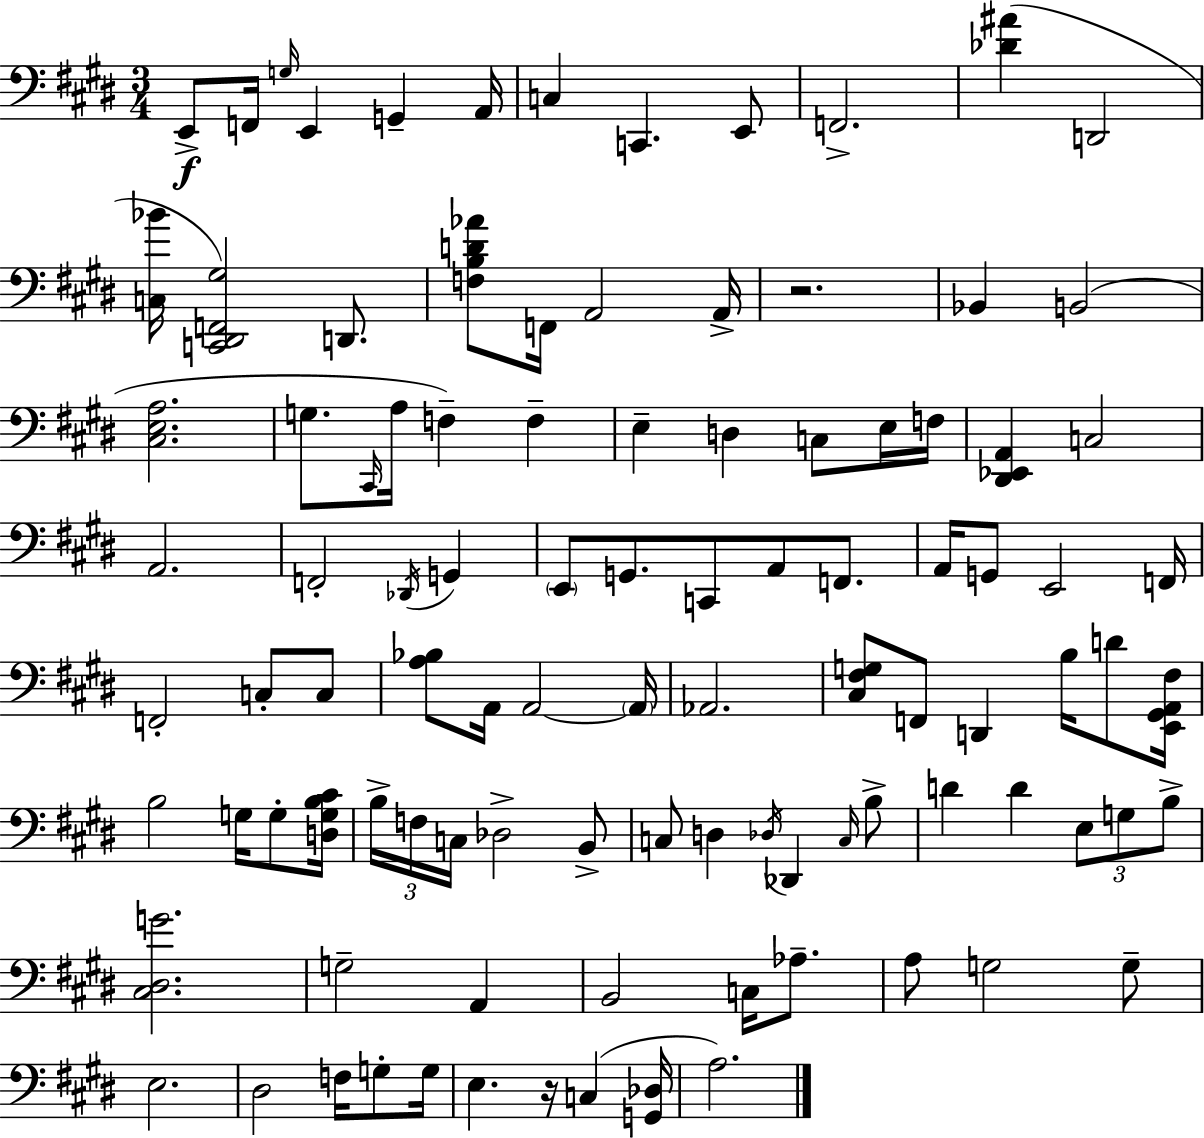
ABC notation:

X:1
T:
M:3/4
L:1/8
K:E clef=bass
!f!!accent!E,, =F,,/2 {=G,/2} E,,2 !tenuto!=G,,2 A,,/2 | =C,2 =C,,3 E,, | !accent!=F,,6 | ([_D^A]2 =D,,4 |
[=C,_B]/2 [=C,,D,,=F,,G,]4) =D,,3/2 | [=F,B,=D_A] =F,,/2 =A,,4 !accent!=A,,/2 | z6 | _B,,2 (=B,,4 |
[C,E,A,]6 | =G,3/2 {C,,/2} A,/2 !tenuto!=F,2) !tenuto!=F,2 | !tenuto!E,2 =D,2 =C, E,/2 =F,/2 | [D,,_E,,A,,]2 =C,4 |
A,,6 | .=F,,4 {/_D,,/2} =G,,2 | E,, =G,,3/2 =C,, A,, =F,,3/2 | A,,/2 =G,, E,,4 =F,,/2 |
.=F,,4 .=C, =C, | [A,_B,] A,,/2 A,,4- A,,/2 | _A,,6 | [C,F,=G,] =F,, =D,,2 B,/2 =D [E,,^G,,A,,^F,]/2 |
B,4 =G,/2 .=G, [=D,=G,B,C]/2 | (3!accent!B,/2 =F,/2 =C,/2 !accent!_D,4 !accent!B,, | =C, =D,2 {/_D,/2} _D,,2 {=C,/2} !accent!B, | =D2 =D2 (3E, =G, !accent!B, |
[C,D,=G]6 | !tenuto!=G,4 A,,2 | B,,4 =C,/2 !tenuto!_A,3/2 | A, =G,4 !tenuto!=G, |
E,6 | D,4 =F,/2 .=G, =G,/2 | E,3 z/2 (=C,2 [=G,,_D,]/2 | A,6) |]